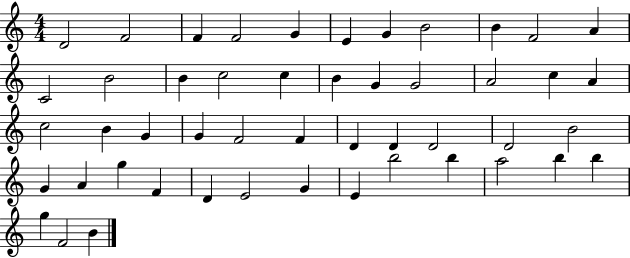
D4/h F4/h F4/q F4/h G4/q E4/q G4/q B4/h B4/q F4/h A4/q C4/h B4/h B4/q C5/h C5/q B4/q G4/q G4/h A4/h C5/q A4/q C5/h B4/q G4/q G4/q F4/h F4/q D4/q D4/q D4/h D4/h B4/h G4/q A4/q G5/q F4/q D4/q E4/h G4/q E4/q B5/h B5/q A5/h B5/q B5/q G5/q F4/h B4/q